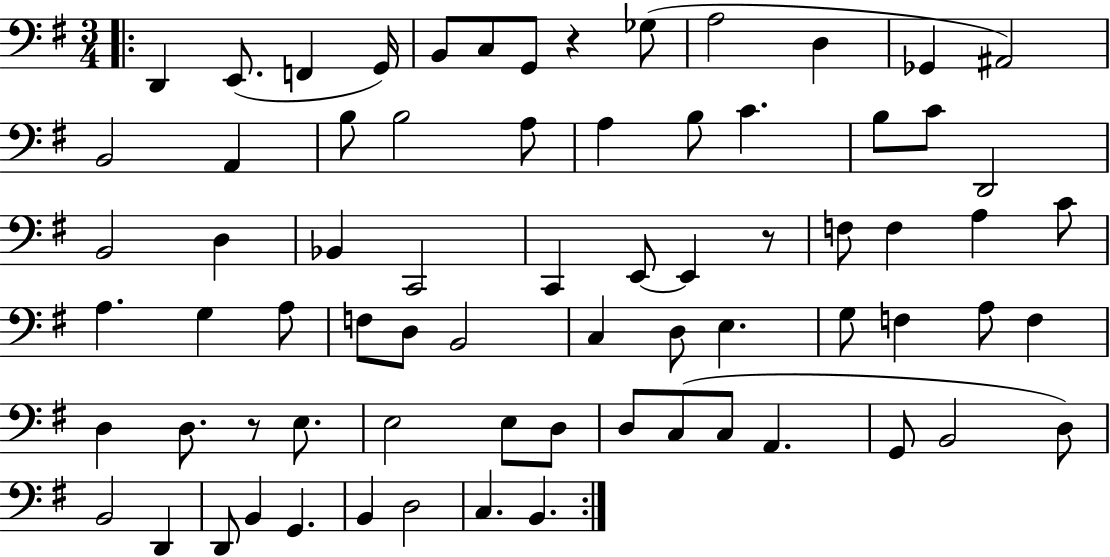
X:1
T:
M:3/4
L:1/8
K:G clef=bass
|: D,,2 (E,,3/2 =F,,2 G,,/2) | B,, C, G,, z2 (_G, | A,4 D,2 | _G,,2 ^A,,4) |
B,,4 A,,2 | B, B,4 A, | A,2 B, C3 | B, C D,,4 |
B,,4 D,2 | _B,,2 C,,4 | C,,2 E,,- E,,2 z | =F, =F,2 A,2 C |
A,3 G,2 A, | =F, D, B,,4 | C,2 D, E,3 | G, =F,2 A, =F,2 |
D,2 D,3/2 z E,3/2 | E,4 E, D, | D, (C, C, A,,3 | G,, B,,4 D,) |
B,,4 D,,2 | D,, B,,2 G,,3 | B,,2 D,4 | C,3 B,,3 :|